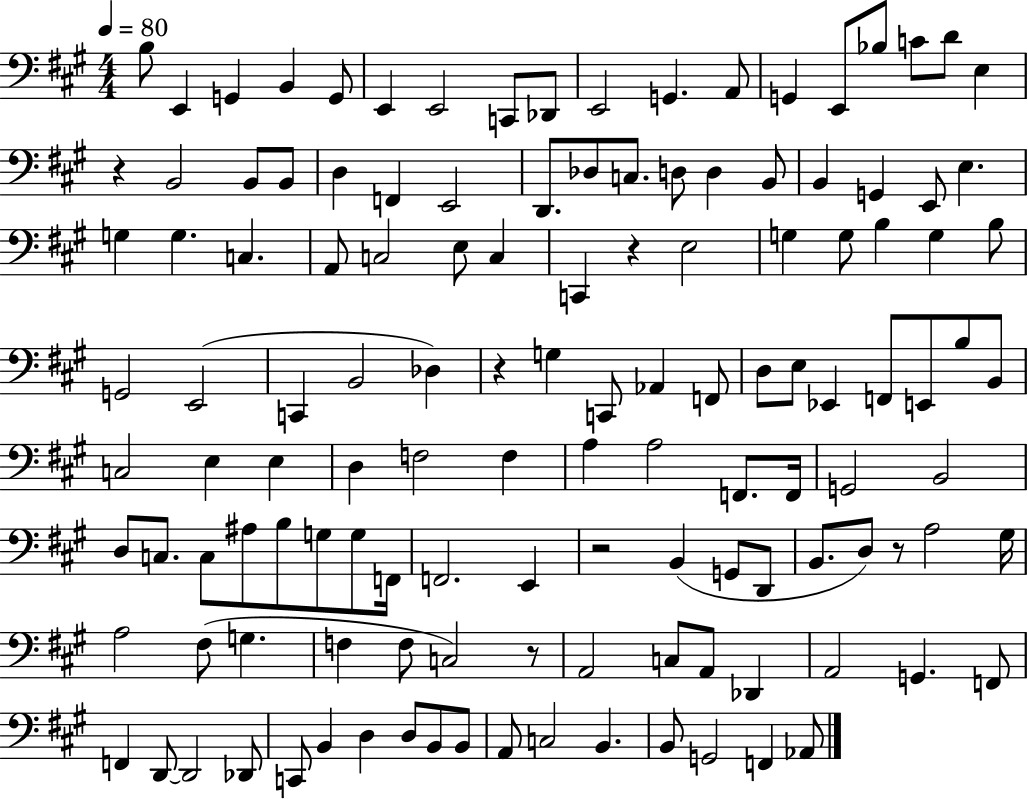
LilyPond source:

{
  \clef bass
  \numericTimeSignature
  \time 4/4
  \key a \major
  \tempo 4 = 80
  b8 e,4 g,4 b,4 g,8 | e,4 e,2 c,8 des,8 | e,2 g,4. a,8 | g,4 e,8 bes8 c'8 d'8 e4 | \break r4 b,2 b,8 b,8 | d4 f,4 e,2 | d,8. des8 c8. d8 d4 b,8 | b,4 g,4 e,8 e4. | \break g4 g4. c4. | a,8 c2 e8 c4 | c,4 r4 e2 | g4 g8 b4 g4 b8 | \break g,2 e,2( | c,4 b,2 des4) | r4 g4 c,8 aes,4 f,8 | d8 e8 ees,4 f,8 e,8 b8 b,8 | \break c2 e4 e4 | d4 f2 f4 | a4 a2 f,8. f,16 | g,2 b,2 | \break d8 c8. c8 ais8 b8 g8 g8 f,16 | f,2. e,4 | r2 b,4( g,8 d,8 | b,8. d8) r8 a2 gis16 | \break a2 fis8( g4. | f4 f8 c2) r8 | a,2 c8 a,8 des,4 | a,2 g,4. f,8 | \break f,4 d,8~ d,2 des,8 | c,8 b,4 d4 d8 b,8 b,8 | a,8 c2 b,4. | b,8 g,2 f,4 aes,8 | \break \bar "|."
}